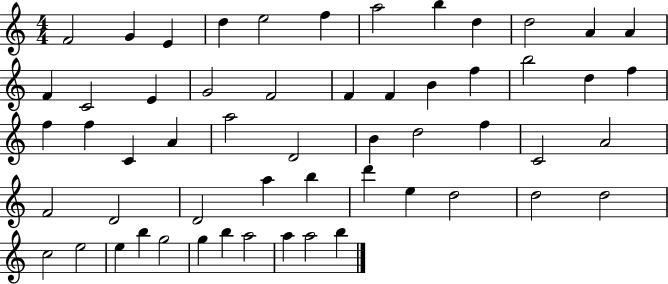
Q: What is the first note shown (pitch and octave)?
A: F4